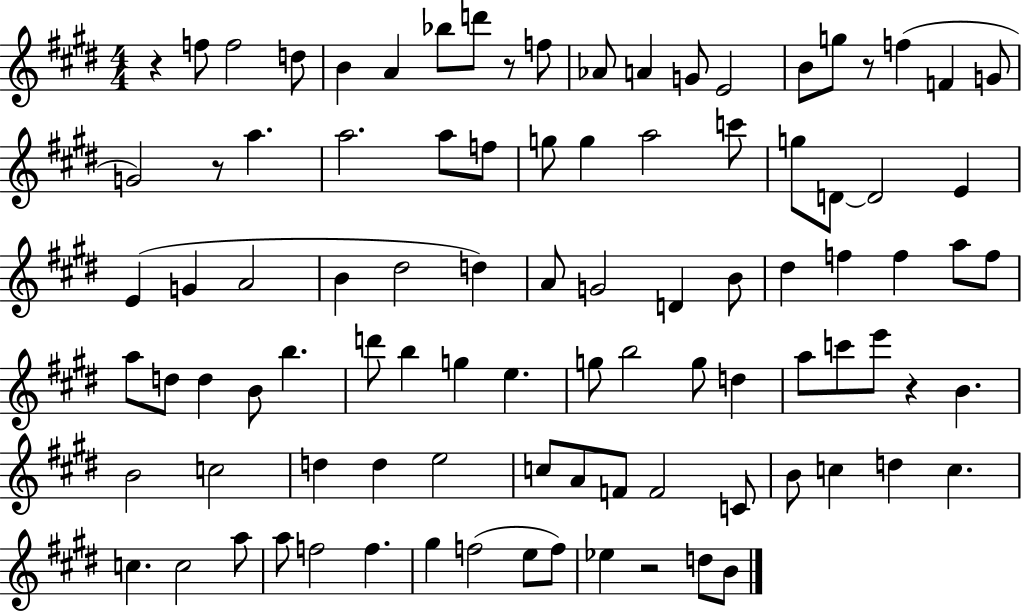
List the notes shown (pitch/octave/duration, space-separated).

R/q F5/e F5/h D5/e B4/q A4/q Bb5/e D6/e R/e F5/e Ab4/e A4/q G4/e E4/h B4/e G5/e R/e F5/q F4/q G4/e G4/h R/e A5/q. A5/h. A5/e F5/e G5/e G5/q A5/h C6/e G5/e D4/e D4/h E4/q E4/q G4/q A4/h B4/q D#5/h D5/q A4/e G4/h D4/q B4/e D#5/q F5/q F5/q A5/e F5/e A5/e D5/e D5/q B4/e B5/q. D6/e B5/q G5/q E5/q. G5/e B5/h G5/e D5/q A5/e C6/e E6/e R/q B4/q. B4/h C5/h D5/q D5/q E5/h C5/e A4/e F4/e F4/h C4/e B4/e C5/q D5/q C5/q. C5/q. C5/h A5/e A5/e F5/h F5/q. G#5/q F5/h E5/e F5/e Eb5/q R/h D5/e B4/e